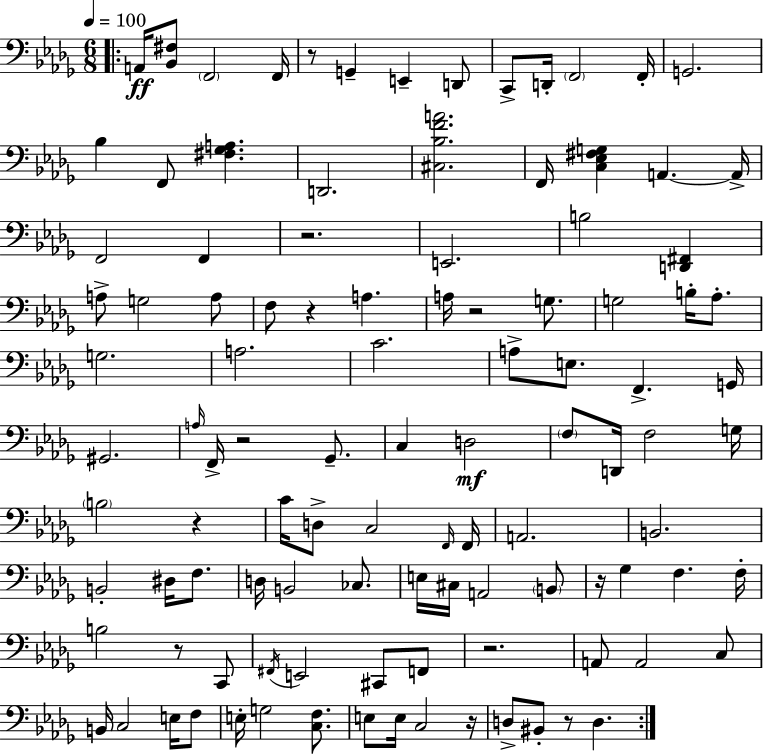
{
  \clef bass
  \numericTimeSignature
  \time 6/8
  \key bes \minor
  \tempo 4 = 100
  \repeat volta 2 { \bar ".|:" a,16\ff <bes, fis>8 \parenthesize f,2 f,16 | r8 g,4-- e,4-- d,8 | c,8-> d,16-. \parenthesize f,2 f,16-. | g,2. | \break bes4 f,8 <fis ges a>4. | d,2. | <cis bes f' a'>2. | f,16 <c ees fis g>4 a,4.~ a,16-> | \break f,2 f,4 | r2. | e,2. | b2 <d, fis,>4 | \break a8-> g2 a8 | f8 r4 a4. | a16 r2 g8. | g2 b16-. aes8.-. | \break g2. | a2. | c'2. | a8-> e8. f,4.-> g,16 | \break gis,2. | \grace { a16 } f,16-> r2 ges,8.-- | c4 d2\mf | \parenthesize f8 d,16 f2 g16 | \break \parenthesize b2 r4 | c'16 d8-> c2 \grace { f,16 } f,16 | a,2. | b,2. | \break b,2-. dis16 f8. | d16 b,2 ces8. | e16 cis16 a,2 \parenthesize b,8 | r16 ges4 f4. f16-. | \break b2 r8 c,8 | \acciaccatura { fis,16 } e,2 cis,8 f,8 | r2. | a,8 a,2 c8 | \break b,16 c2 e16 f8 | e16-. g2 <c f>8. | e8 e16 c2 r16 | d8-> bis,8-. r8 d4. | \break }
}